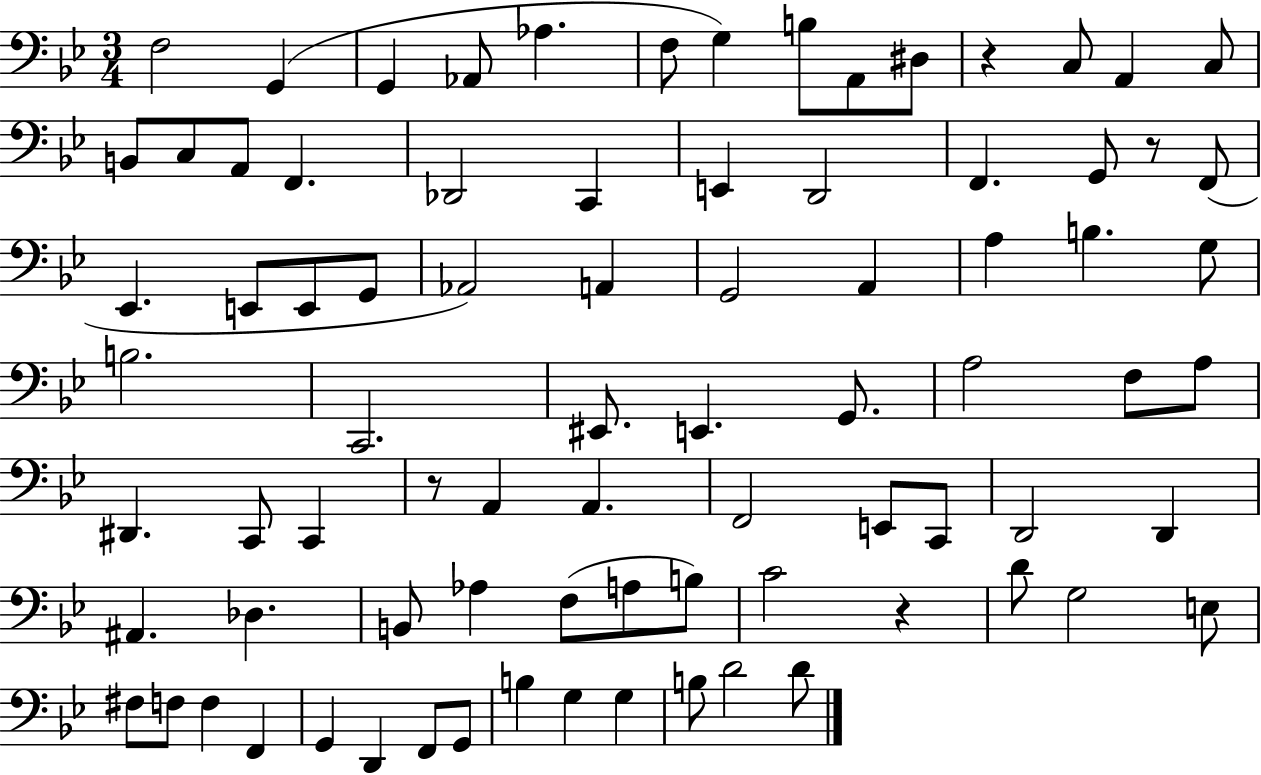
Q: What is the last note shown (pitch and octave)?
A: D4